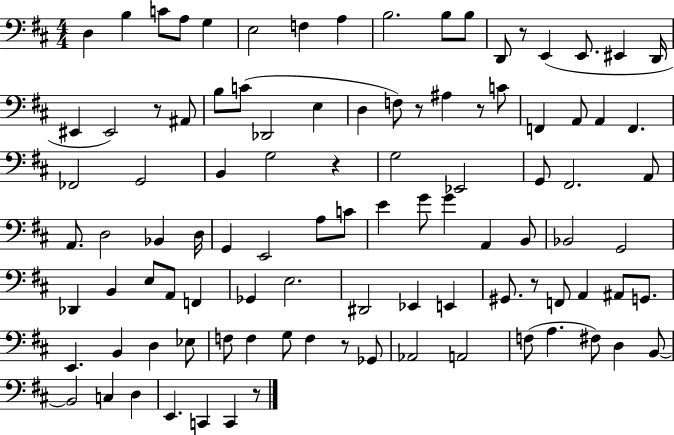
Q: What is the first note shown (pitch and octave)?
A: D3